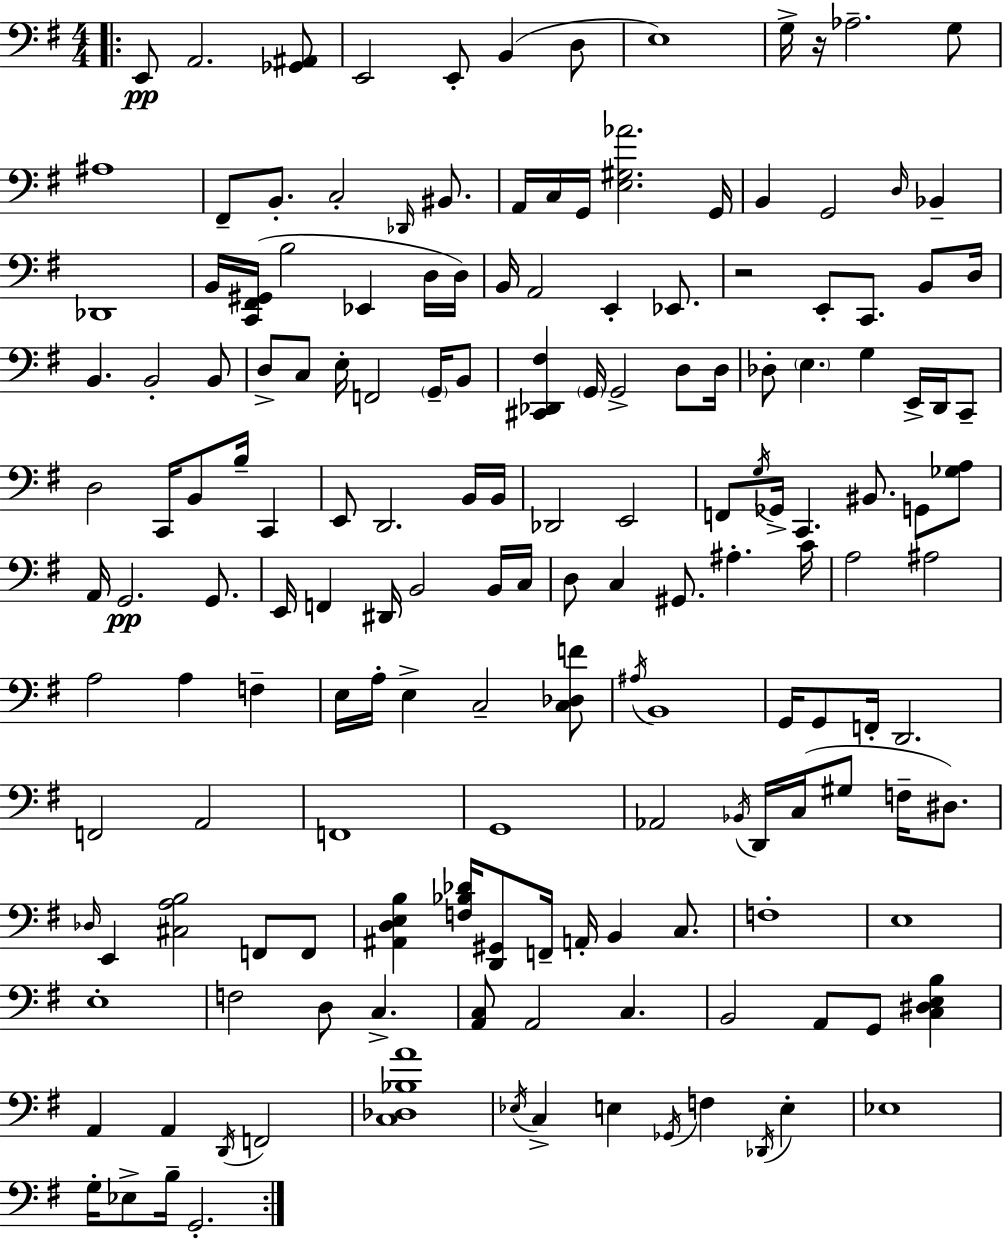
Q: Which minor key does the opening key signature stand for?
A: E minor